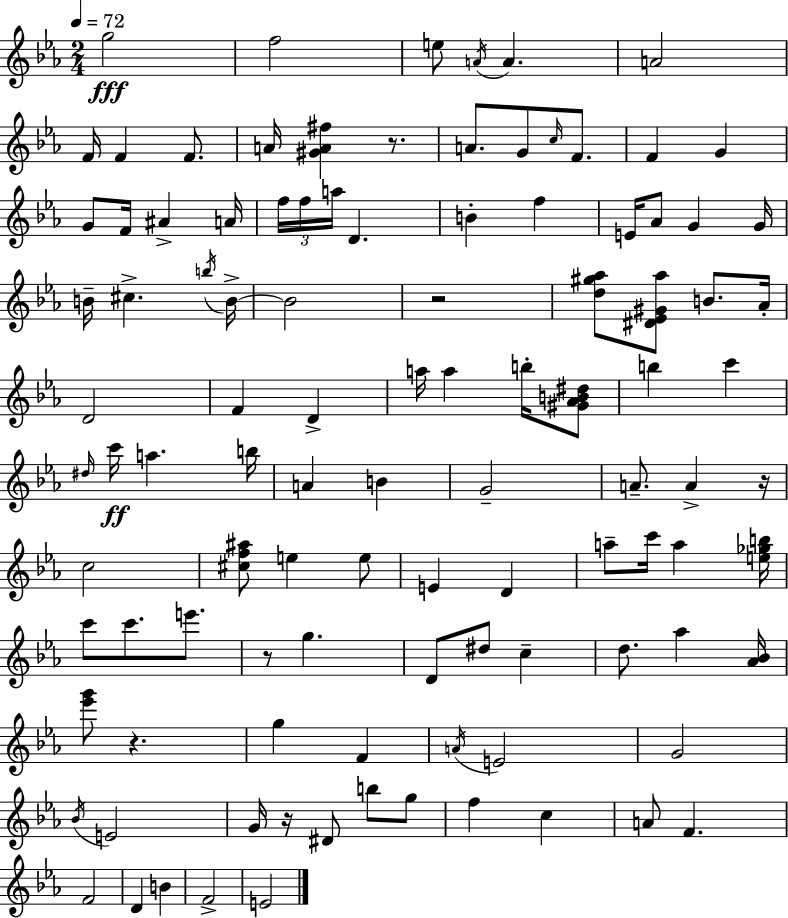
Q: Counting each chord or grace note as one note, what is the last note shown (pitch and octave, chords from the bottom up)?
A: E4